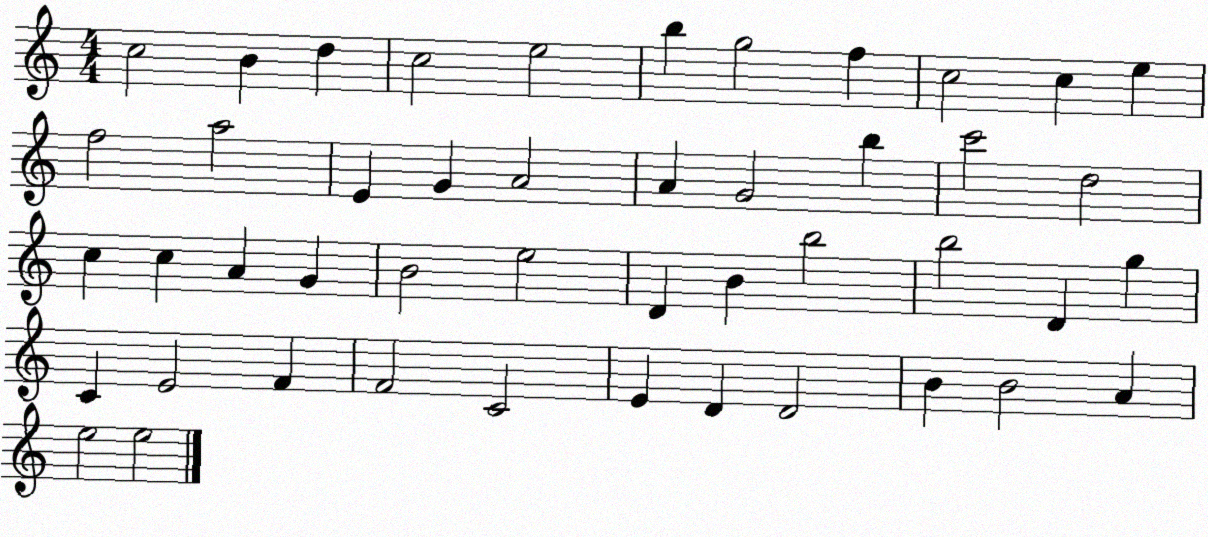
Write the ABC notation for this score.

X:1
T:
M:4/4
L:1/8
K:C
c4 B2 d2 | c4 e4 | b2 g4 f2 | c4 c2 e2 |
f4 a4 | E2 G2 A4 | A2 G4 b2 | c'4 d4 |
c2 c2 A2 G2 | B4 e4 | D2 B2 b4 | b4 D2 g2 |
C2 E4 F2 | F4 C4 | E2 D2 D4 | B2 B4 A2 |
e4 e4 |]